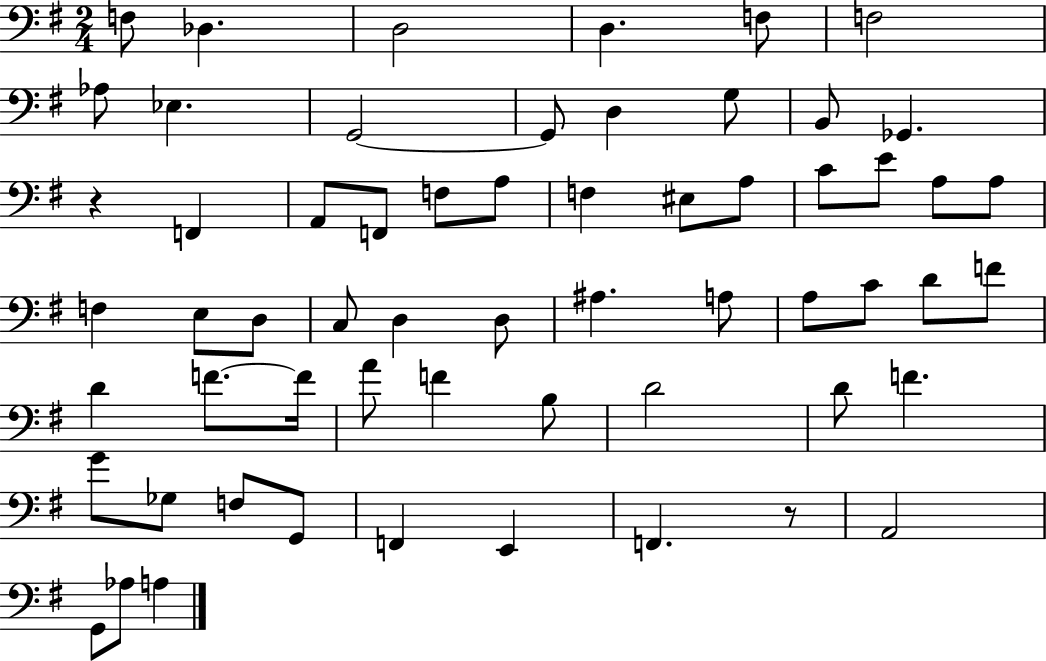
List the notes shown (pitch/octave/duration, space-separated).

F3/e Db3/q. D3/h D3/q. F3/e F3/h Ab3/e Eb3/q. G2/h G2/e D3/q G3/e B2/e Gb2/q. R/q F2/q A2/e F2/e F3/e A3/e F3/q E#3/e A3/e C4/e E4/e A3/e A3/e F3/q E3/e D3/e C3/e D3/q D3/e A#3/q. A3/e A3/e C4/e D4/e F4/e D4/q F4/e. F4/s A4/e F4/q B3/e D4/h D4/e F4/q. G4/e Gb3/e F3/e G2/e F2/q E2/q F2/q. R/e A2/h G2/e Ab3/e A3/q